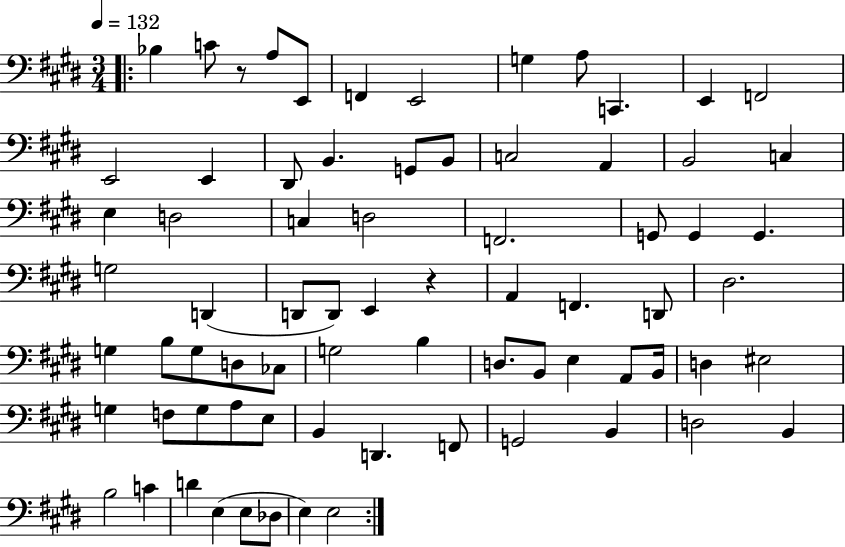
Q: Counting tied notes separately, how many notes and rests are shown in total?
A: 74